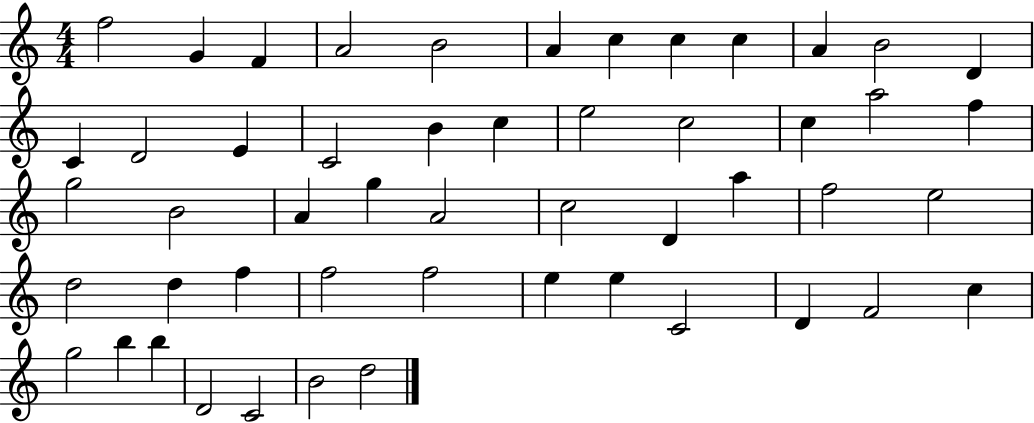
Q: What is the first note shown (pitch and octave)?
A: F5